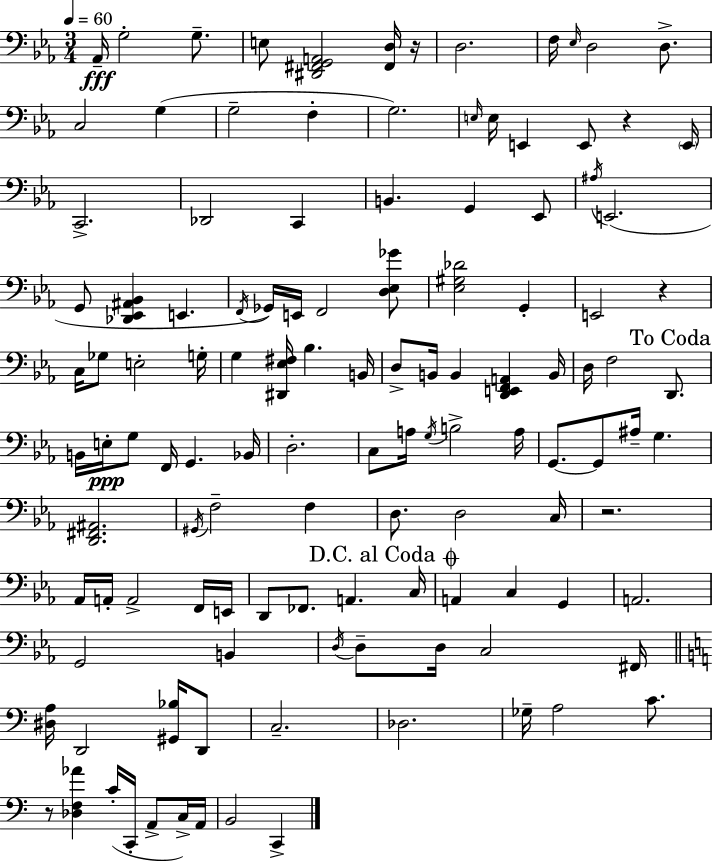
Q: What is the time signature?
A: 3/4